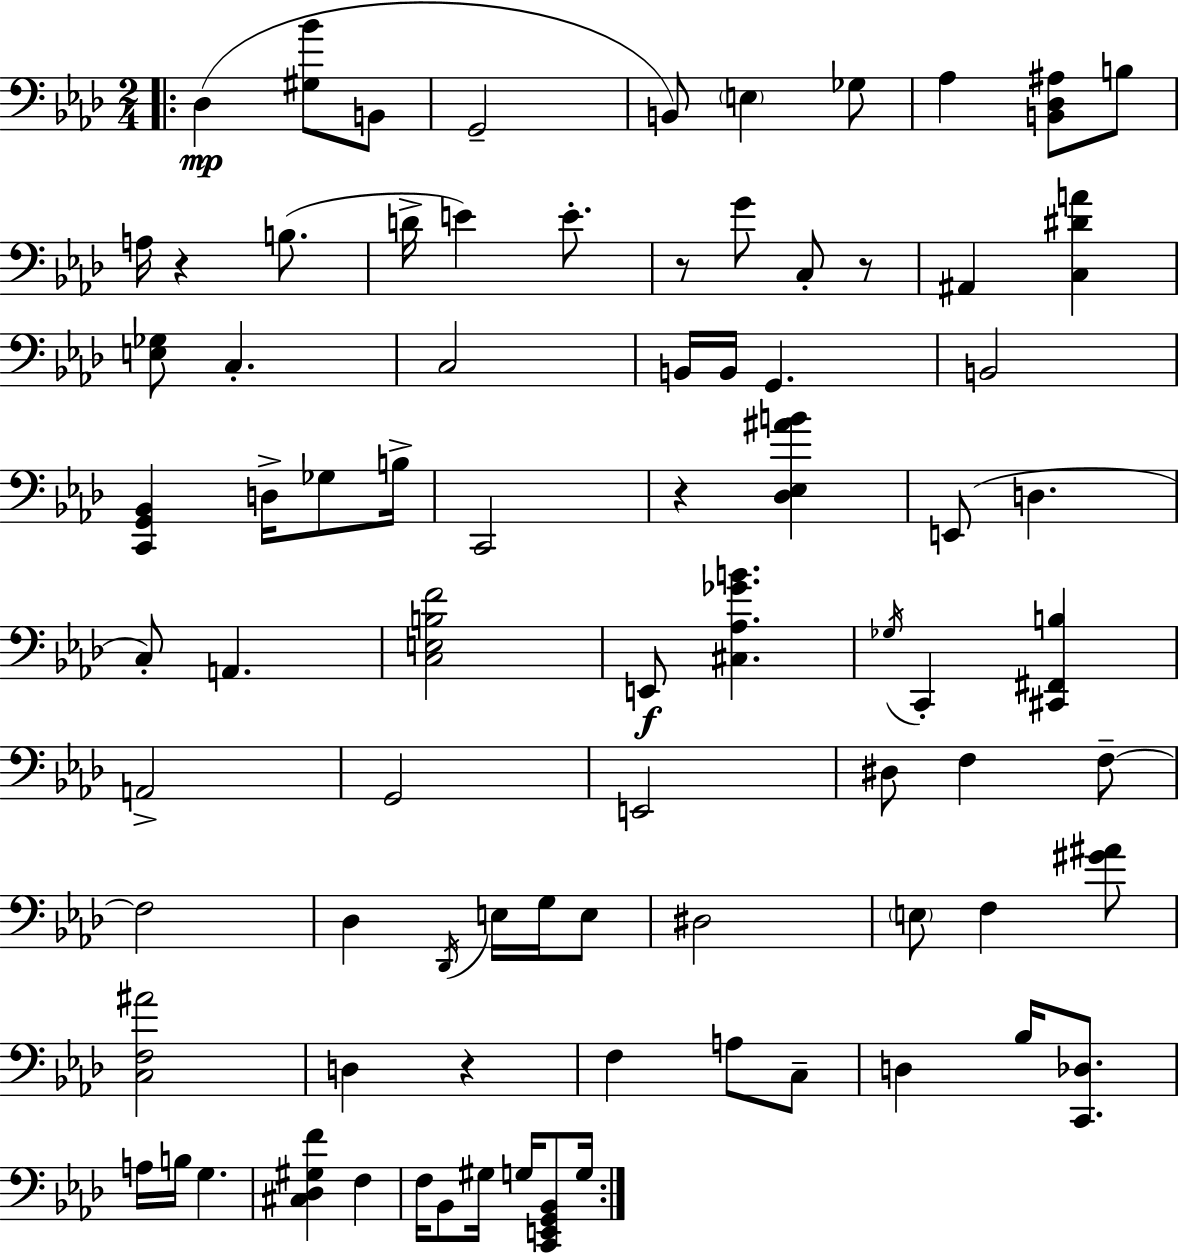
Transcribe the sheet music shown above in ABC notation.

X:1
T:
M:2/4
L:1/8
K:Ab clef=bass
|: (!mp!D,2 [^G,B] =B,, | !tenuto!G,,4 | =B,,) =E,2 _G, | A,2 [=B,,D,^A,] =B, |
=A,/2 z2 (=B,3/2 | !accent!=D/2 =E2) .=E3/2 | z G .C, z | ^A,,2 [C,^D=A]2 |
[=E,_G,] .C,3 | C,4 | =B,,/2 =B,,/2 G,,3 | =B,,4 |
[C,,G,,B,,]2 !accent!=D,/2 _G, !accent!=B,/2 | C,,4 | z2 [D,E,^A=B]2 | (=E,, =D,3 |
.C,) =A,,3 | [C,=E,=B,F]4 | !f!=E,, [^C,A,_G=B]3 | {/_G,/2} .C,,2 [^C,,^F,,=B,]2 |
!accent!=A,,4 | G,,4 | =E,,4 | ^D, F,2 !tenuto!F,- |
F,4 | D,2 {/D,,/2} =E,/2 G,/2 =E, | ^D,4 | =E, F,2 [^G^A] |
[C,F,^A]4 | =D,2 z2 | F,2 =A, !tenuto!C, | =D,2 B,/2 [C,,_D,]3/2 |
=A,/2 =B,/2 G,3 | [^C,D,^G,F]2 F,2 | F,/2 B,, ^G,/2 =G,/2 [C,,=E,,=G,,B,,] =G,/2 :|